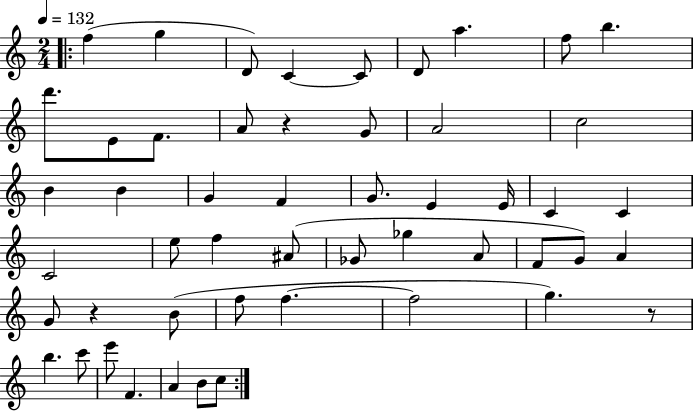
X:1
T:
M:2/4
L:1/8
Q:1/4=132
K:C
|: (f2 g2 | D) C2- C | D a3 | f b3 |
d'3/2 E F3/2 | A z2 G | A4 | c4 |
B2 B2 | G2 F2 | G3/2 E2 E/2 | C2 C2 |
C4 | e f2 (^A | _G _g2 A | F G) A2 |
G z2 (B | f f3- | f4 | g3) z |
b3 c' | e' F3 | A2 B c :|